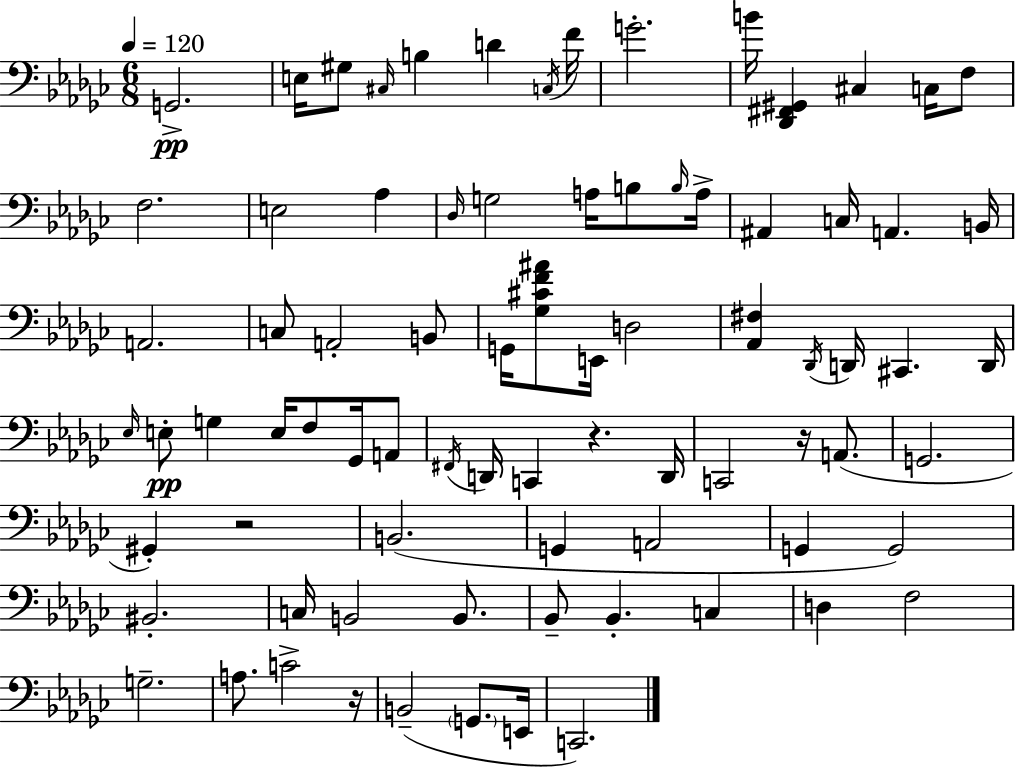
{
  \clef bass
  \numericTimeSignature
  \time 6/8
  \key ees \minor
  \tempo 4 = 120
  g,2.->\pp | e16 gis8 \grace { cis16 } b4 d'4 \acciaccatura { c16 } f'16 | g'2.-. | b'16 <des, fis, gis,>4 cis4 c16 f8 | \break f2. | e2 aes4 | \grace { des16 } g2 a16 b8 \grace { b16 } a16-> | ais,4 c16 a,4. b,16 | \break a,2. | c8 a,2-. b,8 | g,16 <ges cis' f' ais'>8 e,16 d2 | <aes, fis>4 \acciaccatura { des,16 } d,16 cis,4. d,16 | \break \grace { ees16 }\pp e8-. g4 e16 f8 ges,16 a,8 | \acciaccatura { fis,16 } d,16 c,4 r4. d,16 | c,2 r16 a,8.( | g,2. | \break gis,4-.) r2 | b,2.( | g,4 a,2 | g,4 g,2) | \break bis,2.-. | c16 b,2 b,8. | bes,8-- bes,4.-. c4 | d4 f2 | \break g2.-- | a8. c'2-> r16 | b,2--( \parenthesize g,8. e,16 | c,2.) | \break \bar "|."
}